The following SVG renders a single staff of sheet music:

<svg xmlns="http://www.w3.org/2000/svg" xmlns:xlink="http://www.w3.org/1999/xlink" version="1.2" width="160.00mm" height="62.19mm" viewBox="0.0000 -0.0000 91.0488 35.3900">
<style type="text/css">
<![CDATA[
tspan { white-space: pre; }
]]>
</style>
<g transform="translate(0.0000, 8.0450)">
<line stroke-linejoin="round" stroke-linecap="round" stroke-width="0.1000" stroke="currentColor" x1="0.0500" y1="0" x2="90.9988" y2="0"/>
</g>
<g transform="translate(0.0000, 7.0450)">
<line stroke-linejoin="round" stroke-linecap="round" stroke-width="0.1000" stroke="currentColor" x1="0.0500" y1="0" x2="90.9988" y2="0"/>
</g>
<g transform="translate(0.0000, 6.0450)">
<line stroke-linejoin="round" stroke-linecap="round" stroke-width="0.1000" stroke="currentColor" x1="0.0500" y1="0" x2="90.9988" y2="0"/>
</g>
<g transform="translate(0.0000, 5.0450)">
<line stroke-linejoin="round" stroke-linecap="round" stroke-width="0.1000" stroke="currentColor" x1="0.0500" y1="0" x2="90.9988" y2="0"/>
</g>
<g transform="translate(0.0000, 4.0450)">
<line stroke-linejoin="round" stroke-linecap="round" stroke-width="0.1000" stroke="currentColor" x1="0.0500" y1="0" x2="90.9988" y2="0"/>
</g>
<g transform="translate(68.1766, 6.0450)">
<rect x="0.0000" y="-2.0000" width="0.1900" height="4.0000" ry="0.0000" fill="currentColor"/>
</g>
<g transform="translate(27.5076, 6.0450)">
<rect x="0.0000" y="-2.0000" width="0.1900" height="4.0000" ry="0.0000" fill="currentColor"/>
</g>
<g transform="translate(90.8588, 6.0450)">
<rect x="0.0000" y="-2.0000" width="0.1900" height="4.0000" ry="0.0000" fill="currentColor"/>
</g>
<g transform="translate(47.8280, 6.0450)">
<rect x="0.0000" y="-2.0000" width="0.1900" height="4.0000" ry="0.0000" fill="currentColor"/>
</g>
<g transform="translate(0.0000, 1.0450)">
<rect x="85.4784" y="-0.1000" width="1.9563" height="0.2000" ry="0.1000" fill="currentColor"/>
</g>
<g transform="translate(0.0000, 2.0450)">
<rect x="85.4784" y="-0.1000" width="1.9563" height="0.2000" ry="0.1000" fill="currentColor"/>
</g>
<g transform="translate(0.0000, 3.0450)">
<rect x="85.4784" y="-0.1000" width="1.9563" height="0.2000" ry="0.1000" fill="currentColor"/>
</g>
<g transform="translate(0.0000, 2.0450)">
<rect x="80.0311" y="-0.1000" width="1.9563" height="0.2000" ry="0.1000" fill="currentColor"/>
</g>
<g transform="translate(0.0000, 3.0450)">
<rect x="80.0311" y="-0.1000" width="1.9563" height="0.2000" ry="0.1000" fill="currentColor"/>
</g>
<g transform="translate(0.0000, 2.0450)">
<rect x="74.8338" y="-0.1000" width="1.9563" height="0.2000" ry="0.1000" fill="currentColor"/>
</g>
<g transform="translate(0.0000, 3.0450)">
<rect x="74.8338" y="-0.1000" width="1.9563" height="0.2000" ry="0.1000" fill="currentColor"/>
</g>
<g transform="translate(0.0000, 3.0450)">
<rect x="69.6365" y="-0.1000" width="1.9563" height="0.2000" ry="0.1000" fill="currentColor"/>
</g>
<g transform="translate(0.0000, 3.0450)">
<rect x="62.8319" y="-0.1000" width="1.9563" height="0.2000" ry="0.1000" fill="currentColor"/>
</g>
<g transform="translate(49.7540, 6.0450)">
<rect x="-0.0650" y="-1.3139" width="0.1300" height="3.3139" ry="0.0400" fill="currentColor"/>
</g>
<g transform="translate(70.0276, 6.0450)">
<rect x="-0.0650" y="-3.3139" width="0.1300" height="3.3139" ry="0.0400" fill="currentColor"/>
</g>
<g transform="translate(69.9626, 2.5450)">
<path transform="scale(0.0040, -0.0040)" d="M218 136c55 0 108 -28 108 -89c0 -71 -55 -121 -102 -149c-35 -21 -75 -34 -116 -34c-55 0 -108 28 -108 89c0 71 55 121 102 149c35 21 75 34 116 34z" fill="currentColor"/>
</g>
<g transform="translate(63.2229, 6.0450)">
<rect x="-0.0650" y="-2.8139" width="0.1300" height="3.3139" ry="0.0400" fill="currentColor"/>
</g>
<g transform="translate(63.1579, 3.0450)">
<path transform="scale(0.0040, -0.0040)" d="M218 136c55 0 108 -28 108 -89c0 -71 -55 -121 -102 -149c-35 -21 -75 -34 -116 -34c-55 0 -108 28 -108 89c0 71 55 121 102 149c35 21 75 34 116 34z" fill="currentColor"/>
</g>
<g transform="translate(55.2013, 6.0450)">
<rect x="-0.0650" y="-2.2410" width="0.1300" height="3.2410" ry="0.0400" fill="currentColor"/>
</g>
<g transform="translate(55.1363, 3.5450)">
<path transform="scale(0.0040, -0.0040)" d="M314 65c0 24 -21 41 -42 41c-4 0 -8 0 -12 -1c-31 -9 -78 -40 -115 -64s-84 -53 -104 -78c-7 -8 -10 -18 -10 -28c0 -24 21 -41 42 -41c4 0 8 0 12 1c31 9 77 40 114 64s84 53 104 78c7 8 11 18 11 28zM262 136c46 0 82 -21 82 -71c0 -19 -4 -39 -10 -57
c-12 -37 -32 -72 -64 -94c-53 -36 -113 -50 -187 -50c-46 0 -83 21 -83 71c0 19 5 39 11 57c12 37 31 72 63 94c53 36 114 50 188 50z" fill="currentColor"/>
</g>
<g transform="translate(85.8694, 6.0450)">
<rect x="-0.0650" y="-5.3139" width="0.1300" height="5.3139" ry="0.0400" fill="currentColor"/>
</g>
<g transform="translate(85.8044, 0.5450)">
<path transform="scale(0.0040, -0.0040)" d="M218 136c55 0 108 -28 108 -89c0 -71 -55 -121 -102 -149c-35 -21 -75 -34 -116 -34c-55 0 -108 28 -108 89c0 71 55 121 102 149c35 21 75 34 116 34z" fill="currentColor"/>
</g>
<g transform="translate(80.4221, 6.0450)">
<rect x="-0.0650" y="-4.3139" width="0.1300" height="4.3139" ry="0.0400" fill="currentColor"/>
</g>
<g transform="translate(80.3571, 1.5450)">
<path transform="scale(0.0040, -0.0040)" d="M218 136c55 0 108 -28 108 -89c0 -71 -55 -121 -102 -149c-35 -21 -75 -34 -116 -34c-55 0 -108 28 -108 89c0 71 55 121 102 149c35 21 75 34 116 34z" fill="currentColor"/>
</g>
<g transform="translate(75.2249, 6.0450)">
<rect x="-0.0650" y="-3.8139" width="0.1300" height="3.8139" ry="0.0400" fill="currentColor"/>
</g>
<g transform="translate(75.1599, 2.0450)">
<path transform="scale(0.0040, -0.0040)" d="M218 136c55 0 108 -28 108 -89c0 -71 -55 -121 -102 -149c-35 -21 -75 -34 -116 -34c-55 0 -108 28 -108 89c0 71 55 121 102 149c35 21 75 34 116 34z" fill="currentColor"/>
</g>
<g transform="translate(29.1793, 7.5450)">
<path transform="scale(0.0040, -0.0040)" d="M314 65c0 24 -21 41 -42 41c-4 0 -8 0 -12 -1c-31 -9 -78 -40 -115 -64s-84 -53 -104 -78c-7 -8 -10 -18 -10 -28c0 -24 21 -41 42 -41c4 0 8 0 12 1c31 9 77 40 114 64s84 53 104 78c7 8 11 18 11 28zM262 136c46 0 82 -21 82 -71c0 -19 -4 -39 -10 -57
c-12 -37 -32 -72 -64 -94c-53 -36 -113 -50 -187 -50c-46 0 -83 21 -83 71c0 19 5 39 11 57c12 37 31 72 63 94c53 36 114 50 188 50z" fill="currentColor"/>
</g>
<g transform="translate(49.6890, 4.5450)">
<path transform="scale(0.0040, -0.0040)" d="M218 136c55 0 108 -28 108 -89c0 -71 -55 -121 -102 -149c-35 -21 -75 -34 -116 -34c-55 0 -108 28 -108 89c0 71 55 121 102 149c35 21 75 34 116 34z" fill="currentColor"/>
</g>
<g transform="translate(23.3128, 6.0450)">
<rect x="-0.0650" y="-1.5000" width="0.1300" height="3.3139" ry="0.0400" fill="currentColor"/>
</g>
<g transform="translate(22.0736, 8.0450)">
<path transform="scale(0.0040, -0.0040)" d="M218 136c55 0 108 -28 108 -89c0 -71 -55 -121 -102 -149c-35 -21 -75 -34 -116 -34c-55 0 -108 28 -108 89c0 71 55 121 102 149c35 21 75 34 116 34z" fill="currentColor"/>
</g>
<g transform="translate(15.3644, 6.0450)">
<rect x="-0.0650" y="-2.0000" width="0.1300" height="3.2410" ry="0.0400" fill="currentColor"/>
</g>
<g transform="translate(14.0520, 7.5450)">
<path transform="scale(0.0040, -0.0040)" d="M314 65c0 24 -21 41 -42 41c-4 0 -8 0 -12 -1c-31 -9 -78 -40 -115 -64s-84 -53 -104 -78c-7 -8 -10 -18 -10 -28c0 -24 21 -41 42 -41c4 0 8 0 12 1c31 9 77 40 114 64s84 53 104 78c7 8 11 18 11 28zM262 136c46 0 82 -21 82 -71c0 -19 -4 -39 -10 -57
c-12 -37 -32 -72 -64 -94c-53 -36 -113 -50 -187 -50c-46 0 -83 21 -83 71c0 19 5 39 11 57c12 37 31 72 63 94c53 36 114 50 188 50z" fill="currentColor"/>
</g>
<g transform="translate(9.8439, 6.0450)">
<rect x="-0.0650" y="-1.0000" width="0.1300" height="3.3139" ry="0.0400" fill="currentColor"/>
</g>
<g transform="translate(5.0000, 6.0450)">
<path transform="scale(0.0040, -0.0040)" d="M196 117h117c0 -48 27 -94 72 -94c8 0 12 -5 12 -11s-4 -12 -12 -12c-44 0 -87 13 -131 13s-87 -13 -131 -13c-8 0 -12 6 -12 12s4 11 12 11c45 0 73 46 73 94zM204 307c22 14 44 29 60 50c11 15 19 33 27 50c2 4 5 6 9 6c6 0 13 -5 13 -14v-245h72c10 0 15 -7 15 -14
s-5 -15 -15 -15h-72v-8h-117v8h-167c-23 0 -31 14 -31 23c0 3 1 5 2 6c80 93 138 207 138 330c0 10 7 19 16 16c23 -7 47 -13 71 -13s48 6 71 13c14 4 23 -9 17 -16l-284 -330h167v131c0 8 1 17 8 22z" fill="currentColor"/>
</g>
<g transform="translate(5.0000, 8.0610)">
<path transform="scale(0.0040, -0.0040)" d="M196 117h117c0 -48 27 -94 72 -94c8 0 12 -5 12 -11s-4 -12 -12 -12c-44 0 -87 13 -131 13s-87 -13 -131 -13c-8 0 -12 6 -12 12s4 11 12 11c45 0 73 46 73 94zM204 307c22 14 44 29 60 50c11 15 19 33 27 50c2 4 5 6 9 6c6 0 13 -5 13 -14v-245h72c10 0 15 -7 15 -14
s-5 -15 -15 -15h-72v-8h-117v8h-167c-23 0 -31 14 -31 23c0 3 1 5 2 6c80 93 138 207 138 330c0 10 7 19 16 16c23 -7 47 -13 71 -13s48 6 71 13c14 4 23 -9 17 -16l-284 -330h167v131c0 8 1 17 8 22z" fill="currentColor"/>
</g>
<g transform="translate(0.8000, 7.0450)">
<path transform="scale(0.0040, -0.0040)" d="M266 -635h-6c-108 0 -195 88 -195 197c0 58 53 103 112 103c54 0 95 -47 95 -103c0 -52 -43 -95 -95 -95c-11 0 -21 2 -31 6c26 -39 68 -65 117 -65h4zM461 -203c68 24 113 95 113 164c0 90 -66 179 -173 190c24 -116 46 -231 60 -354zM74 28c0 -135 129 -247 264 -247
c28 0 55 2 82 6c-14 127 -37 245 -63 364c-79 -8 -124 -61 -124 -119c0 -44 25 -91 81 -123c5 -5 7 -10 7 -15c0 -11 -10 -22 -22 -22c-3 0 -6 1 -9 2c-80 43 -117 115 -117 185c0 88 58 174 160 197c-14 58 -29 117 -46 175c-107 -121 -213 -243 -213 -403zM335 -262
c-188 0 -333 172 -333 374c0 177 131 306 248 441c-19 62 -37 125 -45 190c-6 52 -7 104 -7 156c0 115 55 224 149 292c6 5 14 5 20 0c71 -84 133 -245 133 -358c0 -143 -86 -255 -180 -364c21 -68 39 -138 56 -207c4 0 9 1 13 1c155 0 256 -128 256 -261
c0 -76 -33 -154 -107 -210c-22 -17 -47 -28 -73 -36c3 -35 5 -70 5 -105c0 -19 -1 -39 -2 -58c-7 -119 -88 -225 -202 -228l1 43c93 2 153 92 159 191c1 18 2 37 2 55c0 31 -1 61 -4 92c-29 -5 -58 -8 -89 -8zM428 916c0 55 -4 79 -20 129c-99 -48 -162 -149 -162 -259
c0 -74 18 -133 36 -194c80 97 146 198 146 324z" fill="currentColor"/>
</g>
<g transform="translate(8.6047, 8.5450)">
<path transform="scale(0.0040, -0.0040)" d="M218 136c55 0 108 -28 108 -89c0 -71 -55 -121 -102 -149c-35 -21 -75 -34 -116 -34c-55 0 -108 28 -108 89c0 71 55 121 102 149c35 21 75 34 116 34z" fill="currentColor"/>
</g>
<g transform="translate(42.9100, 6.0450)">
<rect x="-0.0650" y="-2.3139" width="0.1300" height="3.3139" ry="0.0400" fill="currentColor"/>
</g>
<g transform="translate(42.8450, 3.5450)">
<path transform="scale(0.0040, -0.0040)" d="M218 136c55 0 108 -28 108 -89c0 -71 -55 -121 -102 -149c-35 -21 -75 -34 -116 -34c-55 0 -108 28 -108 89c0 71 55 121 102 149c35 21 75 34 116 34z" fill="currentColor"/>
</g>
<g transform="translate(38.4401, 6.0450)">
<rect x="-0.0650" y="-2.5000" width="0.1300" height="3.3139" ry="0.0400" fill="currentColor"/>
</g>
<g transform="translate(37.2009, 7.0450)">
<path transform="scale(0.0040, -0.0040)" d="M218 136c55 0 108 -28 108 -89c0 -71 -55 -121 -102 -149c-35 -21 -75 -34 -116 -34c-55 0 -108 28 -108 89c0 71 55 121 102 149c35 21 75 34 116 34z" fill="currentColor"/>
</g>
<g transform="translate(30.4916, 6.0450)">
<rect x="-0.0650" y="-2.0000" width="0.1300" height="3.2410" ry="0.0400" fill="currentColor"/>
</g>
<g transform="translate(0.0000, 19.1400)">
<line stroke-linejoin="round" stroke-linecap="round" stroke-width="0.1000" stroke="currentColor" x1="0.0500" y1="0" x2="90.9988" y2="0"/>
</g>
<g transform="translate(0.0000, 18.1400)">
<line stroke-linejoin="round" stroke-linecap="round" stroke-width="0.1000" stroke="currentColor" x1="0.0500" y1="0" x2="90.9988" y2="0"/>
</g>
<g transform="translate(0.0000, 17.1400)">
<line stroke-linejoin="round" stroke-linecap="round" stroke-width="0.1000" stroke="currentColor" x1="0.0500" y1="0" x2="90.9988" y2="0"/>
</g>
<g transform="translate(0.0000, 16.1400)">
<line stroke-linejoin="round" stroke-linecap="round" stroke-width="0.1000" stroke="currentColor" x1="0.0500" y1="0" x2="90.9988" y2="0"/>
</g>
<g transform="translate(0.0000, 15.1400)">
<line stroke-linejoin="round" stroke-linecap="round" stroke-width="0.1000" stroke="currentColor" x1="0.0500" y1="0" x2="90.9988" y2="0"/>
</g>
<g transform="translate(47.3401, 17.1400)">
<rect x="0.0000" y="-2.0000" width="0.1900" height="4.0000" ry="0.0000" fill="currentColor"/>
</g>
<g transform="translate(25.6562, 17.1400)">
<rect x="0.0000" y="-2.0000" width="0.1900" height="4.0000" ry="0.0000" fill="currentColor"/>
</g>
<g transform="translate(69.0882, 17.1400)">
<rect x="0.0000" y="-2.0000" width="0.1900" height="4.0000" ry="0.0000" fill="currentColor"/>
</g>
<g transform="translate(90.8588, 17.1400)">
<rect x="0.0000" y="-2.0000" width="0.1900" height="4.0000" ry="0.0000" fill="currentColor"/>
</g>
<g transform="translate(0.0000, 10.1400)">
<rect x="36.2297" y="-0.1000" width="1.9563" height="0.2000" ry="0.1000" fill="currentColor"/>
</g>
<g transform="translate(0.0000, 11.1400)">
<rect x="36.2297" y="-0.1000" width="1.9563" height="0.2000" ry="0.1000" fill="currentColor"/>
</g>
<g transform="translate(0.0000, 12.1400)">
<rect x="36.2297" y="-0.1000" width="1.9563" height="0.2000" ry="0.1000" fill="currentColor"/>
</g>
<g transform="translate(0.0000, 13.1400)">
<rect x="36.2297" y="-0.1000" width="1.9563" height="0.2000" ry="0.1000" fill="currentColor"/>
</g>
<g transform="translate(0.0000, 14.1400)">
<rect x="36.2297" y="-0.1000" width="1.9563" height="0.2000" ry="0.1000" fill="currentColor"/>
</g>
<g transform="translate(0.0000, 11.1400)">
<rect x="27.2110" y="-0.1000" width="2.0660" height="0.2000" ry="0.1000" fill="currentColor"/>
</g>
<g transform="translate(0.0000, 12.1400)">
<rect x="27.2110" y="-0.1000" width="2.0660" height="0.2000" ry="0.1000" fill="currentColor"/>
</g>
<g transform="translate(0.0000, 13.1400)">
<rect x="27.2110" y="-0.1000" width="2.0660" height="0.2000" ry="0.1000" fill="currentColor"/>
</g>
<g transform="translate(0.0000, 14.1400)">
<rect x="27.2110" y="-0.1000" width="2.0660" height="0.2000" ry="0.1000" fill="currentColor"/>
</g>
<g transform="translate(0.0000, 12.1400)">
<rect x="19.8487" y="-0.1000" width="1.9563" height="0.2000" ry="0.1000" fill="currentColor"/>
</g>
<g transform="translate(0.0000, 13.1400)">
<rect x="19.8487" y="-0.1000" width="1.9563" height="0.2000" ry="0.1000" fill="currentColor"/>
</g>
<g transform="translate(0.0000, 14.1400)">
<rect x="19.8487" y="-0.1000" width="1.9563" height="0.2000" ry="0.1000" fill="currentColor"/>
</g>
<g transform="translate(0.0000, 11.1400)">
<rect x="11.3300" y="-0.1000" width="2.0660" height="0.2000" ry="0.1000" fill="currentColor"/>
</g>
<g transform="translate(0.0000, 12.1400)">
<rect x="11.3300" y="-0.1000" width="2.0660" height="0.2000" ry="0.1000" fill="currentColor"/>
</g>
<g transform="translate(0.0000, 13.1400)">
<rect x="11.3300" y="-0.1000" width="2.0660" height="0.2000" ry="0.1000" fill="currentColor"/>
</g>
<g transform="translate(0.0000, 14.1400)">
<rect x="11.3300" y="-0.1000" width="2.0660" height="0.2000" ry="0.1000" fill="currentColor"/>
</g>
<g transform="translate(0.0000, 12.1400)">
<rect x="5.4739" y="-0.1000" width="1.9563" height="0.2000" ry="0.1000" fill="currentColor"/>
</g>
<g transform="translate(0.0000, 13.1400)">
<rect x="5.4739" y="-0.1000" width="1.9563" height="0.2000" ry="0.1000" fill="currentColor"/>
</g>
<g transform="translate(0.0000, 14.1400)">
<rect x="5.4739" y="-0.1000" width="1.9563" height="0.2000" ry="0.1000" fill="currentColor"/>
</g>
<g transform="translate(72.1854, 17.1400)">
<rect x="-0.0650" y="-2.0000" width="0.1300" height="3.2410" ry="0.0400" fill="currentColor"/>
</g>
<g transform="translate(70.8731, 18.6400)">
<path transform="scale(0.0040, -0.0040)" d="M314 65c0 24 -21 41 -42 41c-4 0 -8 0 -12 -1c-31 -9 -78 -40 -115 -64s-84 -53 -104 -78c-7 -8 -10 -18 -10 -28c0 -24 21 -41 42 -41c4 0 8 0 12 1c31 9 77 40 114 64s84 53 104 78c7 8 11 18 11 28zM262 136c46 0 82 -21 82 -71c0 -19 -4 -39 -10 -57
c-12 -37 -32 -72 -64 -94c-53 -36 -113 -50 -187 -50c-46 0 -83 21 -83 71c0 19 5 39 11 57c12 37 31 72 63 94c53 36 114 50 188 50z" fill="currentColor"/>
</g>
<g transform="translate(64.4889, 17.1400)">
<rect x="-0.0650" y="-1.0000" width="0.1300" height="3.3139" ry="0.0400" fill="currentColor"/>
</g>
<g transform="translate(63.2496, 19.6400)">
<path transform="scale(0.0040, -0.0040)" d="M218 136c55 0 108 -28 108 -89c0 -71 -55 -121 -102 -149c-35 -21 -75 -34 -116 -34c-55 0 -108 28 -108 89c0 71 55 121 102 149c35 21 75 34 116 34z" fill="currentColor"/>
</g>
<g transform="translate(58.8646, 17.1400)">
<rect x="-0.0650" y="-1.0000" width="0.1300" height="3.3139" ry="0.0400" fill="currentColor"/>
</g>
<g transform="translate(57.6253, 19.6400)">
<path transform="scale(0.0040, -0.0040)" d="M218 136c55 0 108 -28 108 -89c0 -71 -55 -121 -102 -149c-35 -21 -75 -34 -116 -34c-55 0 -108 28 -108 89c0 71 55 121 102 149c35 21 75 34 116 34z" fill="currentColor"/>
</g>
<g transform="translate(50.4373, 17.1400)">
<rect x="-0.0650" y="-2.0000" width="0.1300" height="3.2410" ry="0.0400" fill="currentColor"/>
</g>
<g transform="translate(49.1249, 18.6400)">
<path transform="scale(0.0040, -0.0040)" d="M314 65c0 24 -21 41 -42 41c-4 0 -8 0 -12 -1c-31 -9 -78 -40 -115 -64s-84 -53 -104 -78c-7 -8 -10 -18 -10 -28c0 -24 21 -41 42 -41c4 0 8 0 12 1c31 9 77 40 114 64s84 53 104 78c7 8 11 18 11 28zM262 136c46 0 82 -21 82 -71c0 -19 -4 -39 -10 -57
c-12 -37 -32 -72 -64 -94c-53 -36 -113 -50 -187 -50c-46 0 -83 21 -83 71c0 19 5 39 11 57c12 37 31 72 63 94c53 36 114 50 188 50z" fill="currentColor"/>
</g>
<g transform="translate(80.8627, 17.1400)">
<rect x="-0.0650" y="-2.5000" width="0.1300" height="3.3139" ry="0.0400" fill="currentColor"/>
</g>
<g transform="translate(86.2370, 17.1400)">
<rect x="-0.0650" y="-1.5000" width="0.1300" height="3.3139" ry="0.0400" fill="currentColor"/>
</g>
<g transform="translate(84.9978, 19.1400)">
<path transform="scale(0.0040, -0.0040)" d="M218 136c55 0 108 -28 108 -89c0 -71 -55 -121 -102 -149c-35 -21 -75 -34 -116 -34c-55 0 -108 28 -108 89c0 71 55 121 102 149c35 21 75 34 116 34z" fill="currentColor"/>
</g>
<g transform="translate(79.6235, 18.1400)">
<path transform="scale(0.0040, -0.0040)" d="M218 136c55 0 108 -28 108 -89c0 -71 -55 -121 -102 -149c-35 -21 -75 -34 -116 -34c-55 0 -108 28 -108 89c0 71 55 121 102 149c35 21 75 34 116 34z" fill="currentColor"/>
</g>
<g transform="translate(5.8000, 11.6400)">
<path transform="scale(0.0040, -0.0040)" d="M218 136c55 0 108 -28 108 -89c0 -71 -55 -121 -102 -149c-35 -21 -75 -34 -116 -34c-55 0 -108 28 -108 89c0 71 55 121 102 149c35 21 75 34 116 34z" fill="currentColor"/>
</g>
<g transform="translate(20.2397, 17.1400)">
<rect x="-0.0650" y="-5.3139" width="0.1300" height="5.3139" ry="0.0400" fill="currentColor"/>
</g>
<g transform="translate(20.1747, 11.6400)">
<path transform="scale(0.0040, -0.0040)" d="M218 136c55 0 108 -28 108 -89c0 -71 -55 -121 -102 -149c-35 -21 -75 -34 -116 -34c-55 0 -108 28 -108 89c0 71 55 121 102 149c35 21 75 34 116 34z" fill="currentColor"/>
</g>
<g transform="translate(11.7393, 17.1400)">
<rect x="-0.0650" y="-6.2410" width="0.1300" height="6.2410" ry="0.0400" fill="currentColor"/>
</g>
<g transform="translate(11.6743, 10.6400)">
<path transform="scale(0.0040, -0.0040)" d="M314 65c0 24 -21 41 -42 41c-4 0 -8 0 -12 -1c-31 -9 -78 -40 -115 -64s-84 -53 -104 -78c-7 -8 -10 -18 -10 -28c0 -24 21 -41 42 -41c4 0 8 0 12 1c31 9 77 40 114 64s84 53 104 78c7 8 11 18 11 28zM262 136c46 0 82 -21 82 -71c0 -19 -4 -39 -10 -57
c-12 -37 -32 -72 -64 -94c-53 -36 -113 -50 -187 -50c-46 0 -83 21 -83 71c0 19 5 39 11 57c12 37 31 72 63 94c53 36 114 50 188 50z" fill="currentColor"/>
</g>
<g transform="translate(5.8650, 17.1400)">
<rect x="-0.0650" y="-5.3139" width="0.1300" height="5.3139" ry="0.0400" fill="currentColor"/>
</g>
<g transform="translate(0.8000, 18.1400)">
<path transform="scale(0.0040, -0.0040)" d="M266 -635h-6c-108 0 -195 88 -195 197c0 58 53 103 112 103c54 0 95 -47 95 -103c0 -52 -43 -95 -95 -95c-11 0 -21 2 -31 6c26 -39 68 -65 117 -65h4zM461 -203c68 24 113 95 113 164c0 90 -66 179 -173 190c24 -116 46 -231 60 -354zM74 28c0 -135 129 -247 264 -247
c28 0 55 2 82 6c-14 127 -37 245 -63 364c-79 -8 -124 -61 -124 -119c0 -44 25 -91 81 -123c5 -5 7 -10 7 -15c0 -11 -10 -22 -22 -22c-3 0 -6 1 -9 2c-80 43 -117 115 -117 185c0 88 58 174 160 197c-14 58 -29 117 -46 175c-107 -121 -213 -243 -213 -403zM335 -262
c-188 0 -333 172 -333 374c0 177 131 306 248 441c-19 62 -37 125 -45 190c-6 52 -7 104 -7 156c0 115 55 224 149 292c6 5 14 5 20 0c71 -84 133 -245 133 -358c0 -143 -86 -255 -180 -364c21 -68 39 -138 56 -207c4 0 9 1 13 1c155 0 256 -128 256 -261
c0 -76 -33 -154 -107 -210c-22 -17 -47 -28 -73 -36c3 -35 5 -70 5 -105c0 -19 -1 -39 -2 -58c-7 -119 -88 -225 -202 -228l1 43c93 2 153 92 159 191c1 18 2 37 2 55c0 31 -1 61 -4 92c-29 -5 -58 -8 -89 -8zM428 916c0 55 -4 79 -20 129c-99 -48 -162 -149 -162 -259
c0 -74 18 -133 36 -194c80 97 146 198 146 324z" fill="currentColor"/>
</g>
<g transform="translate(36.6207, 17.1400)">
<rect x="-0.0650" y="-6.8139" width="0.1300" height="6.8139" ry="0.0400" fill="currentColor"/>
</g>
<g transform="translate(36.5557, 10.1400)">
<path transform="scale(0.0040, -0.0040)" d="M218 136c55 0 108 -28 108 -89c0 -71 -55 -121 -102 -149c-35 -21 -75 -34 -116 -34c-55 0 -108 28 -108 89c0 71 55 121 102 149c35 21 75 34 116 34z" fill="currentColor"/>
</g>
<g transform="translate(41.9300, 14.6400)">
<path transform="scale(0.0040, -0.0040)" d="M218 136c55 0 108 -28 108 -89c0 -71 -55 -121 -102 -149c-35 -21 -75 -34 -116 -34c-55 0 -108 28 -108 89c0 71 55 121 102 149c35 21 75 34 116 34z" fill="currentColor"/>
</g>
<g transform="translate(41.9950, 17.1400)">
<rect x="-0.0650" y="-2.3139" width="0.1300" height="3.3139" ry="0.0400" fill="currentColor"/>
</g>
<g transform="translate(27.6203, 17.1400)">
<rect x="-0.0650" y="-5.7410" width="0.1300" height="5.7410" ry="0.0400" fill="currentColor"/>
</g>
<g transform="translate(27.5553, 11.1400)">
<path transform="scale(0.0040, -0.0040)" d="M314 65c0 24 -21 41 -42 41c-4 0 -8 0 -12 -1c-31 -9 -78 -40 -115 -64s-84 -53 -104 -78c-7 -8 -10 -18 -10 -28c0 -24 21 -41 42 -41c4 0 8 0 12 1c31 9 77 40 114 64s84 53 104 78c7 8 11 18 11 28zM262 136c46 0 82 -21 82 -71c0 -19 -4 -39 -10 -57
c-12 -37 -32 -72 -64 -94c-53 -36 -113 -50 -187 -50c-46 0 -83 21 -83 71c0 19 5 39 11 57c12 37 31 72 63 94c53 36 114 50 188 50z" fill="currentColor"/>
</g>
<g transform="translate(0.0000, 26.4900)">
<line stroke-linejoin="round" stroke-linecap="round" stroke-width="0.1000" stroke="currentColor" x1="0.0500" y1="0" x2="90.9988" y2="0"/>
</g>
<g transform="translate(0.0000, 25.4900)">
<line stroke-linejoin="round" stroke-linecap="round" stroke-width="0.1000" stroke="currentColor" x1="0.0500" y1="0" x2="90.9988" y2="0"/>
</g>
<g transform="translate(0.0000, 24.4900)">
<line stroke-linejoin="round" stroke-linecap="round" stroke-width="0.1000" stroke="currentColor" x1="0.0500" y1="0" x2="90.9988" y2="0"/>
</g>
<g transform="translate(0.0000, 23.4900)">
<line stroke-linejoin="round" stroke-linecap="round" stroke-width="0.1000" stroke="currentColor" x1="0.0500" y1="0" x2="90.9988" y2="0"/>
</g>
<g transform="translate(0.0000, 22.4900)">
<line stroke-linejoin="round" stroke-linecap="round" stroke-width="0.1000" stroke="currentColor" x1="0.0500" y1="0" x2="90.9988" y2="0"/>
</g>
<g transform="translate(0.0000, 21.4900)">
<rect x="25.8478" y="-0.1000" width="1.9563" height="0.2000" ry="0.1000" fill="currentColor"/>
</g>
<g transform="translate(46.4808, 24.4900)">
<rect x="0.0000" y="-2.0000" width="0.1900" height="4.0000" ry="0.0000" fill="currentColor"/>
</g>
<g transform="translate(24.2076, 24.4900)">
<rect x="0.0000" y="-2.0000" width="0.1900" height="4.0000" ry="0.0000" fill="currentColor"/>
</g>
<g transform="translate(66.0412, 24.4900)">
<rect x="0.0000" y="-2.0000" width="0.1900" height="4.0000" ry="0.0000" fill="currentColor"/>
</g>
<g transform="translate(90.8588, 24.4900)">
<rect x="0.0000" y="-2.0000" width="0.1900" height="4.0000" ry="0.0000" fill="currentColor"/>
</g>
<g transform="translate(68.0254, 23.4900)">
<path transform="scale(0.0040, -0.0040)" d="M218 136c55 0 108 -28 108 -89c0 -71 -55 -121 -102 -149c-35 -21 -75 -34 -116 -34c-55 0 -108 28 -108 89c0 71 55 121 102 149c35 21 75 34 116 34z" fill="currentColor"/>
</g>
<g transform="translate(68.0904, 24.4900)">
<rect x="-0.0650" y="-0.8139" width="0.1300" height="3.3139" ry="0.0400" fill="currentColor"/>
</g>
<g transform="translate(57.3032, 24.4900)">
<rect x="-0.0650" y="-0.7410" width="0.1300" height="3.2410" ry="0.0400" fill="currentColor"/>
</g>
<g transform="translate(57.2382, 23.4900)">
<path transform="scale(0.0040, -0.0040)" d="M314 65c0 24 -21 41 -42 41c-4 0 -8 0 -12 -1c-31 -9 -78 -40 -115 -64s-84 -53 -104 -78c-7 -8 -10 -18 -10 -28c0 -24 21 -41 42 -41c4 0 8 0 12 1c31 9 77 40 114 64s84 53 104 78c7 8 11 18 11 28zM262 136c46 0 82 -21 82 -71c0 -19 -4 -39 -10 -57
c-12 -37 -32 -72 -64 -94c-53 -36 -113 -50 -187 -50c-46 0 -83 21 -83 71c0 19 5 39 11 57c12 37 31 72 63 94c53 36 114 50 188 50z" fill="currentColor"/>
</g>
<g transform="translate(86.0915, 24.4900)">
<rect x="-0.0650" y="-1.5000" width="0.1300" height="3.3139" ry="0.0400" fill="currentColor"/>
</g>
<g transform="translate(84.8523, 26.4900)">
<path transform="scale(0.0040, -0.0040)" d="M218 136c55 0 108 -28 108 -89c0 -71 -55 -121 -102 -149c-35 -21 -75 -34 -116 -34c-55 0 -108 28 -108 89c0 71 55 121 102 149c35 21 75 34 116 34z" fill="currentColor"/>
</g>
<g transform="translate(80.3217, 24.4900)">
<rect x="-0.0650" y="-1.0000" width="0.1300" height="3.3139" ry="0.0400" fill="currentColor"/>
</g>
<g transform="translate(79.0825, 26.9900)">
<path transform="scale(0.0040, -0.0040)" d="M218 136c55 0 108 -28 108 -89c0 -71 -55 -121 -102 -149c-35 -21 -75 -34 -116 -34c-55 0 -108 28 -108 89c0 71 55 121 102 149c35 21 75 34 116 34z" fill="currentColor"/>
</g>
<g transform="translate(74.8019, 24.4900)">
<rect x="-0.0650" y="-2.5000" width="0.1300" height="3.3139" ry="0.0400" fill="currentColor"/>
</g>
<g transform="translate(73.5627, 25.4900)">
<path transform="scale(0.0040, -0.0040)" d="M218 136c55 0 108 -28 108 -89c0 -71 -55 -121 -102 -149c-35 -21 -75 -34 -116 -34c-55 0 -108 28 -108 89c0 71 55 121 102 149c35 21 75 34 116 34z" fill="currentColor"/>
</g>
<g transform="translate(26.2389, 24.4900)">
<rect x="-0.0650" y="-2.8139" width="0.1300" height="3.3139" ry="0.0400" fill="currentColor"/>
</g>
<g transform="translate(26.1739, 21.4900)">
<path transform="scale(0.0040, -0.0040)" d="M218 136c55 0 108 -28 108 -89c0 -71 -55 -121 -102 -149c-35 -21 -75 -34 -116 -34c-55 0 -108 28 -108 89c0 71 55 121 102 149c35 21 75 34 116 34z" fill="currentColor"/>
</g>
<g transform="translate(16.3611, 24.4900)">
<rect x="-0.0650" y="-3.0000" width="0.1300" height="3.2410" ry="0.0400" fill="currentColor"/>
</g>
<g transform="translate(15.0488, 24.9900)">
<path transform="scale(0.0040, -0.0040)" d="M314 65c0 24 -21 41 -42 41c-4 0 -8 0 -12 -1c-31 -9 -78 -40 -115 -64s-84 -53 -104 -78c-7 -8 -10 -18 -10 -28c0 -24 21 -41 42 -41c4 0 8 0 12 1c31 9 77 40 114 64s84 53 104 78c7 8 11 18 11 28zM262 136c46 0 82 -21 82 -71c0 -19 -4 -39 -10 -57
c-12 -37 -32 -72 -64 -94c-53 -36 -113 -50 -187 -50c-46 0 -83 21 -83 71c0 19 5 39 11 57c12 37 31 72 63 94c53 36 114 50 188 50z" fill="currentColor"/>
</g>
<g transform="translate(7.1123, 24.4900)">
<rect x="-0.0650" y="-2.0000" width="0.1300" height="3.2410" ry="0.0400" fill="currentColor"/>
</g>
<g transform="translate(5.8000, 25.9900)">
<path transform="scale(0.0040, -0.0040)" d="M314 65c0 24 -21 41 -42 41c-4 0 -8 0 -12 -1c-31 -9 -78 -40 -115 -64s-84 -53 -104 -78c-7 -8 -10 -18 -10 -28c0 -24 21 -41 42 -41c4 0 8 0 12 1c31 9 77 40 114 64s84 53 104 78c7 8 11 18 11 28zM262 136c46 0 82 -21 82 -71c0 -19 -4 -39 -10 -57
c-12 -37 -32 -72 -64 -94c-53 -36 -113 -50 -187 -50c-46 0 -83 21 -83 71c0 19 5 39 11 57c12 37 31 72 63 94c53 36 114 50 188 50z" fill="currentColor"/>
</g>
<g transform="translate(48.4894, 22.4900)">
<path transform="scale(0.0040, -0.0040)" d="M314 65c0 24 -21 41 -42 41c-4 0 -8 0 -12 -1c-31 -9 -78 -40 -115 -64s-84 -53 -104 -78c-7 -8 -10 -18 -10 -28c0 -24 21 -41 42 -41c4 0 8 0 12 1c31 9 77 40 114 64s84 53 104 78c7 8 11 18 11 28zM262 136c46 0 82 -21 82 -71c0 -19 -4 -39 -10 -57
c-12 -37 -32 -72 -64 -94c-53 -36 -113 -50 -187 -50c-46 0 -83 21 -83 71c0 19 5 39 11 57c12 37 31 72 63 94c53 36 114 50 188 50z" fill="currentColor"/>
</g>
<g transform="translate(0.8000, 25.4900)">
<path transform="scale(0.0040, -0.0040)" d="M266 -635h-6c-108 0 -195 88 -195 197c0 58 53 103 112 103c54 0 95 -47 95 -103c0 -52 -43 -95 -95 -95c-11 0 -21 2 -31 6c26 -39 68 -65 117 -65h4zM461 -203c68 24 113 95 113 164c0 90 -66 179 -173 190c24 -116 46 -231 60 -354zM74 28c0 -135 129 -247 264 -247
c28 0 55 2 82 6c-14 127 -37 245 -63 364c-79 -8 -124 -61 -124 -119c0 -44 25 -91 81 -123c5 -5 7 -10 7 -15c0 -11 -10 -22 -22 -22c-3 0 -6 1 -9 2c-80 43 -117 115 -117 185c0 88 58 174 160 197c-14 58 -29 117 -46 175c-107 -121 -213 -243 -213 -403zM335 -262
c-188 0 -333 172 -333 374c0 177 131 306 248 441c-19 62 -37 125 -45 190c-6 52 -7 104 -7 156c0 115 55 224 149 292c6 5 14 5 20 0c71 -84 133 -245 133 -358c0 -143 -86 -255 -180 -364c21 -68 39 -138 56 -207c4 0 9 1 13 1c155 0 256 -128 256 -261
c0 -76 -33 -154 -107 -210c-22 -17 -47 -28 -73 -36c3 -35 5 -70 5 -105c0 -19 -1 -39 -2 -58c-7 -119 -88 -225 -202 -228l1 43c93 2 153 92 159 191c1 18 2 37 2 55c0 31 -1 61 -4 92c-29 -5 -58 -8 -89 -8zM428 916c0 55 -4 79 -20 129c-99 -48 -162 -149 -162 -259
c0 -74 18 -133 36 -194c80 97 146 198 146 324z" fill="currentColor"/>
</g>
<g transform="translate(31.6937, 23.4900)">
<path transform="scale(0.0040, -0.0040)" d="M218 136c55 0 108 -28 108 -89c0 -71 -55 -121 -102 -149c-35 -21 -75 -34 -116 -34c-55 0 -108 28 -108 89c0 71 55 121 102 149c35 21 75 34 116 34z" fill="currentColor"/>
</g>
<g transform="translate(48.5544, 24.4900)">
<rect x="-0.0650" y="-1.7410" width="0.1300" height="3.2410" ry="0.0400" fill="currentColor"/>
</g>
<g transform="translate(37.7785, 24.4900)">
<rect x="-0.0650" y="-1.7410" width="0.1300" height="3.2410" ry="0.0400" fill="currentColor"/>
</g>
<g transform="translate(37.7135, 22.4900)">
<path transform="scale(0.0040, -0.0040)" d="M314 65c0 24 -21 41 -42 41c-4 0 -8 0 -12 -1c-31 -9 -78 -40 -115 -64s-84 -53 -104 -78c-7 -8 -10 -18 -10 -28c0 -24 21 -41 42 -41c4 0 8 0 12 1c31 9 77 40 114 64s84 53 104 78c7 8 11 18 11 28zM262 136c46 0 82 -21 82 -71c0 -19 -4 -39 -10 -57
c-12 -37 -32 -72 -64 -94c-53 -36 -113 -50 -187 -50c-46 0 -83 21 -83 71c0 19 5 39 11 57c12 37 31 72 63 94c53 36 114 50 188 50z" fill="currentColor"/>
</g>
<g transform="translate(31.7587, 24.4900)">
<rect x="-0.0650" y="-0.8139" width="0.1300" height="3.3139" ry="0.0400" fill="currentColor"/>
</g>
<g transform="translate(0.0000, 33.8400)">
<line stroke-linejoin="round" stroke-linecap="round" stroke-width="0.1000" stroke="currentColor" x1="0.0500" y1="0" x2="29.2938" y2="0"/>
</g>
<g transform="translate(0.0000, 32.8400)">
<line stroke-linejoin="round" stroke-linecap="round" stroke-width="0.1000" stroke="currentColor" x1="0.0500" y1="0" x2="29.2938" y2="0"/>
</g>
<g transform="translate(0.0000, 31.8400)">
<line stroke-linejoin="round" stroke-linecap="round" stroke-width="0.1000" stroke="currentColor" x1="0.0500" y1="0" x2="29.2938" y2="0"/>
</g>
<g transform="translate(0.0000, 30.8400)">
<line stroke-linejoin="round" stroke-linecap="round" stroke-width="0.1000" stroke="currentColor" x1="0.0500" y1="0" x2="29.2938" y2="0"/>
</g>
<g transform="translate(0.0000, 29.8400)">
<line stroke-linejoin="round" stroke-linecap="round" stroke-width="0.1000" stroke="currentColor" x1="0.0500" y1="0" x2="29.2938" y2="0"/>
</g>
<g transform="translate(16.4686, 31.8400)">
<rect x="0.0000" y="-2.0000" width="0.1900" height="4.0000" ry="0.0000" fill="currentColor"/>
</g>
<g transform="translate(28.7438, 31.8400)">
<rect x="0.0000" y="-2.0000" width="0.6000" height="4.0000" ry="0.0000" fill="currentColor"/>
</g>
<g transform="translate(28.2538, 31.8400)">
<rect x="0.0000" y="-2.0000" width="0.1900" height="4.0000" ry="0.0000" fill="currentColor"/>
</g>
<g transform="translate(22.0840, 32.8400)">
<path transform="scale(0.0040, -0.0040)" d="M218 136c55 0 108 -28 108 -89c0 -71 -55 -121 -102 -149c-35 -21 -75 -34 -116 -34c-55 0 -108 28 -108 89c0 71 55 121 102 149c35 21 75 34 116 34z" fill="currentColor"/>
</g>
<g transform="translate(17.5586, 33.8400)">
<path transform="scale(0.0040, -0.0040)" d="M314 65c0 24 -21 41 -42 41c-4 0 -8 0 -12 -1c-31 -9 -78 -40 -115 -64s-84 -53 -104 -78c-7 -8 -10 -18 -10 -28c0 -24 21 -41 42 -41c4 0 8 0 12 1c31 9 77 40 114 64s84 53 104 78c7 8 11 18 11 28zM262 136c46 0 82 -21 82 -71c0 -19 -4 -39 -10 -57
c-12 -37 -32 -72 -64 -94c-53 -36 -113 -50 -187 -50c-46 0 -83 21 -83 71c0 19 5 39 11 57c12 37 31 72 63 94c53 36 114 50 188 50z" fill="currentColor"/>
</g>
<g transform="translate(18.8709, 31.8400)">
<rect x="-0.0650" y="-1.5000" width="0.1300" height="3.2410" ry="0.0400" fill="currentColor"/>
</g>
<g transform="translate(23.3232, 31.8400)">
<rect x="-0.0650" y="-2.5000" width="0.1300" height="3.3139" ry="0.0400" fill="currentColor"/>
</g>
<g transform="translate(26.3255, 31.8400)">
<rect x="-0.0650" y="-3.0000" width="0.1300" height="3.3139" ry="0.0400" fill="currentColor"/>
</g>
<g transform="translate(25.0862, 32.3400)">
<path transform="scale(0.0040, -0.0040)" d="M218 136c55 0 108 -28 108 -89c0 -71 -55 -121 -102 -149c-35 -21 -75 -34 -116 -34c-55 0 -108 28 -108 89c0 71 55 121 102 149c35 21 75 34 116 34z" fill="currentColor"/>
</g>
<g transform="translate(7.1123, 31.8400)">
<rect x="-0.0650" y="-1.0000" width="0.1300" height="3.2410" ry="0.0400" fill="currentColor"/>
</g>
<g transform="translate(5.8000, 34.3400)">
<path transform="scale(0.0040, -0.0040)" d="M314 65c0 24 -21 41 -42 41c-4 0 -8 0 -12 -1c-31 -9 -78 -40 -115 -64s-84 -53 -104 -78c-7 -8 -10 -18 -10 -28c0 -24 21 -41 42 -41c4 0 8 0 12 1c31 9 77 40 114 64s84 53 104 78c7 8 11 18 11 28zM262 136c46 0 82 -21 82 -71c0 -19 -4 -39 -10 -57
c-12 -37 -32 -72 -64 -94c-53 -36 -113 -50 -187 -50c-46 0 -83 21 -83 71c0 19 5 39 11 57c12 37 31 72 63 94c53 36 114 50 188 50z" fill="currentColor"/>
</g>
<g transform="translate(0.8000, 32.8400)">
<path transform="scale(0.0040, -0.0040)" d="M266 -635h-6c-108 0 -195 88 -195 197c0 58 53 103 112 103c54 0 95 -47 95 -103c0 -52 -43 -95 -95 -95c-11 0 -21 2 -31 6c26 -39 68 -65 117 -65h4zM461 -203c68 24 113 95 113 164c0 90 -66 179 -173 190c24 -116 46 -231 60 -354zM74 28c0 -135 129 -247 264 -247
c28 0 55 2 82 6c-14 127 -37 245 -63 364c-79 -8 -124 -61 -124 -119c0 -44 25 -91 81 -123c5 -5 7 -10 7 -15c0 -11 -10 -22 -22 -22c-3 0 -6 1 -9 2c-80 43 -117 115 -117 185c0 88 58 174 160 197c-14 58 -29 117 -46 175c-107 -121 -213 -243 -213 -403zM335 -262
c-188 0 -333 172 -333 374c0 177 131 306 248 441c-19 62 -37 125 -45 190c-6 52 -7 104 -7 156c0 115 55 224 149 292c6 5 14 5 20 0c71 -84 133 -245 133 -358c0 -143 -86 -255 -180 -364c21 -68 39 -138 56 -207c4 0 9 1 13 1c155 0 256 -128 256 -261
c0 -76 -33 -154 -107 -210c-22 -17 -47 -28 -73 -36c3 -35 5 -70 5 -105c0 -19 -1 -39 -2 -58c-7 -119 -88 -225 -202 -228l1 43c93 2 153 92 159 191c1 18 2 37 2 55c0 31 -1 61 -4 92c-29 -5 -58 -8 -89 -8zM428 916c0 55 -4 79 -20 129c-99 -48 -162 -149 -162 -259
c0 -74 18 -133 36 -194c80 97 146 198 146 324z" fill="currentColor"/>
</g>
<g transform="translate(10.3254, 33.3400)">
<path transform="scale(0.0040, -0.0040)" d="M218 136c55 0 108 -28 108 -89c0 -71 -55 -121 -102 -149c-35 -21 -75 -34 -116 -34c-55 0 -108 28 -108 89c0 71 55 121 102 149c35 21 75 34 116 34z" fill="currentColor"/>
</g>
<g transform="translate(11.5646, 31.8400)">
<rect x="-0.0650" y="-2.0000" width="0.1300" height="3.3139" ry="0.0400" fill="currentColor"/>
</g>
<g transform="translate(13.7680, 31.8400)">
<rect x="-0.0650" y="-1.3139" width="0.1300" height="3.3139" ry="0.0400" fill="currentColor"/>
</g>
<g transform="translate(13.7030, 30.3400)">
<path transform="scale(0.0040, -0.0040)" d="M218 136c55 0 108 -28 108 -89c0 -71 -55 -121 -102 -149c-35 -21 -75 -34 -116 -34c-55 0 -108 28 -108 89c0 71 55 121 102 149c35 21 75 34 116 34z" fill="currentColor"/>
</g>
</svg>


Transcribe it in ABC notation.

X:1
T:
M:4/4
L:1/8
K:C
D2 F4 E2 | F4 G2 g2 | e2 g4 a2 | b2 c'2 d'2 f'2 |
f'2 a'4 f'2 | g'4 b'2 g2 | F4 D2 D2 | F4 G2 E2 |
F4 A4 | a2 d2 f4 | f4 d4 | d2 G2 D2 E2 |
D4 F2 e2 | E4 G2 A2 |]